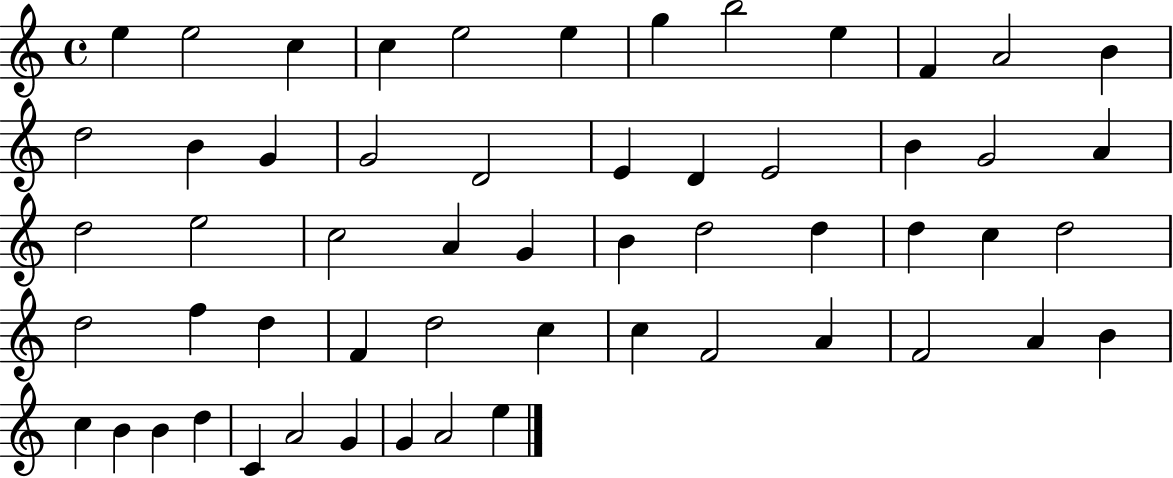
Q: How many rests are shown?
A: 0